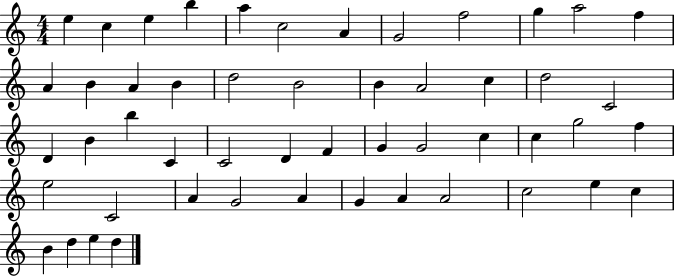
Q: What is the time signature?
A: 4/4